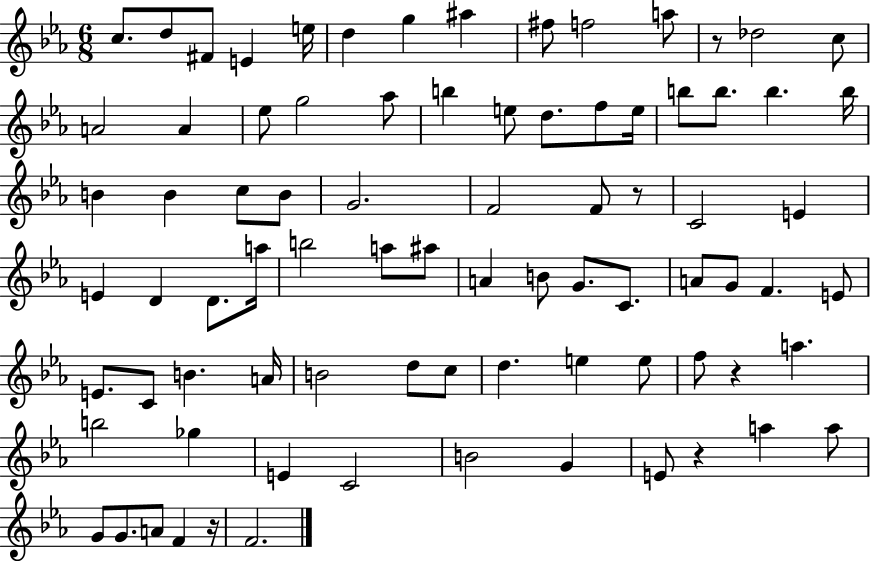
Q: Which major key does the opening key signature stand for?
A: Eb major